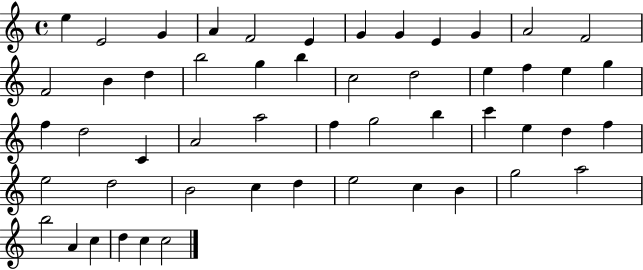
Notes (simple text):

E5/q E4/h G4/q A4/q F4/h E4/q G4/q G4/q E4/q G4/q A4/h F4/h F4/h B4/q D5/q B5/h G5/q B5/q C5/h D5/h E5/q F5/q E5/q G5/q F5/q D5/h C4/q A4/h A5/h F5/q G5/h B5/q C6/q E5/q D5/q F5/q E5/h D5/h B4/h C5/q D5/q E5/h C5/q B4/q G5/h A5/h B5/h A4/q C5/q D5/q C5/q C5/h